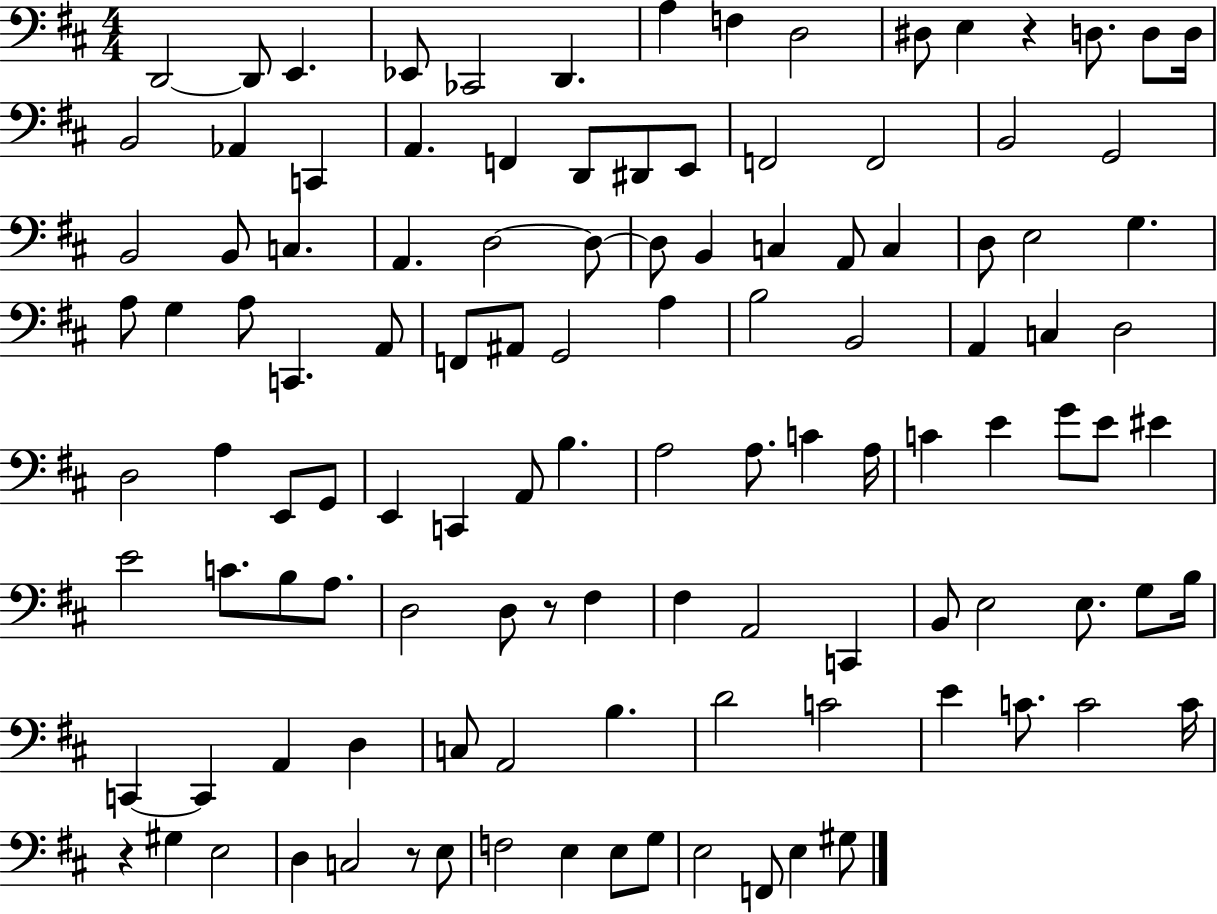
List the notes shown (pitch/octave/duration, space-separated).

D2/h D2/e E2/q. Eb2/e Cb2/h D2/q. A3/q F3/q D3/h D#3/e E3/q R/q D3/e. D3/e D3/s B2/h Ab2/q C2/q A2/q. F2/q D2/e D#2/e E2/e F2/h F2/h B2/h G2/h B2/h B2/e C3/q. A2/q. D3/h D3/e D3/e B2/q C3/q A2/e C3/q D3/e E3/h G3/q. A3/e G3/q A3/e C2/q. A2/e F2/e A#2/e G2/h A3/q B3/h B2/h A2/q C3/q D3/h D3/h A3/q E2/e G2/e E2/q C2/q A2/e B3/q. A3/h A3/e. C4/q A3/s C4/q E4/q G4/e E4/e E#4/q E4/h C4/e. B3/e A3/e. D3/h D3/e R/e F#3/q F#3/q A2/h C2/q B2/e E3/h E3/e. G3/e B3/s C2/q C2/q A2/q D3/q C3/e A2/h B3/q. D4/h C4/h E4/q C4/e. C4/h C4/s R/q G#3/q E3/h D3/q C3/h R/e E3/e F3/h E3/q E3/e G3/e E3/h F2/e E3/q G#3/e